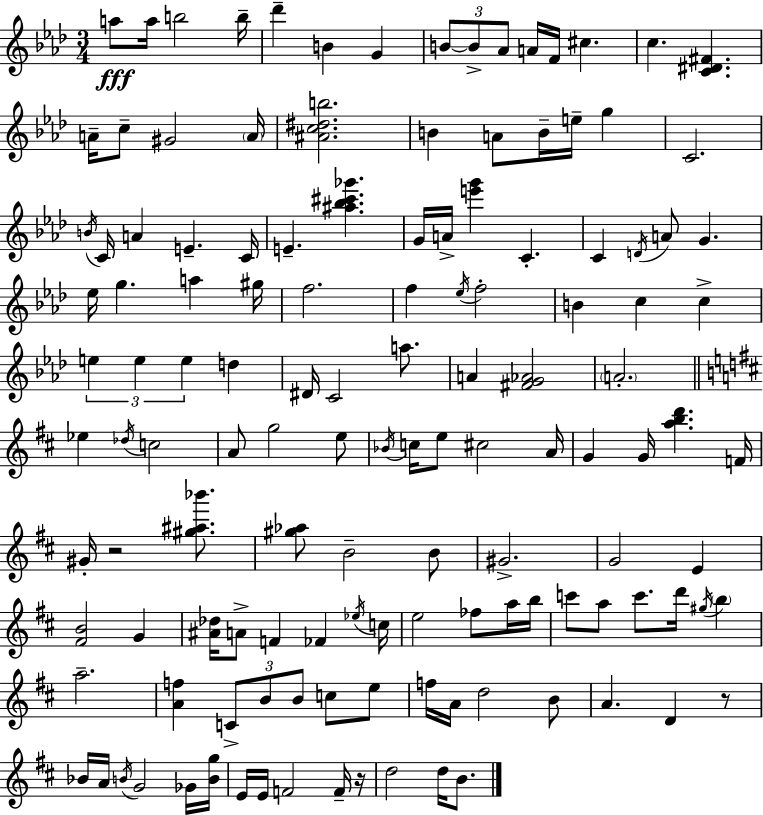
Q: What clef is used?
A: treble